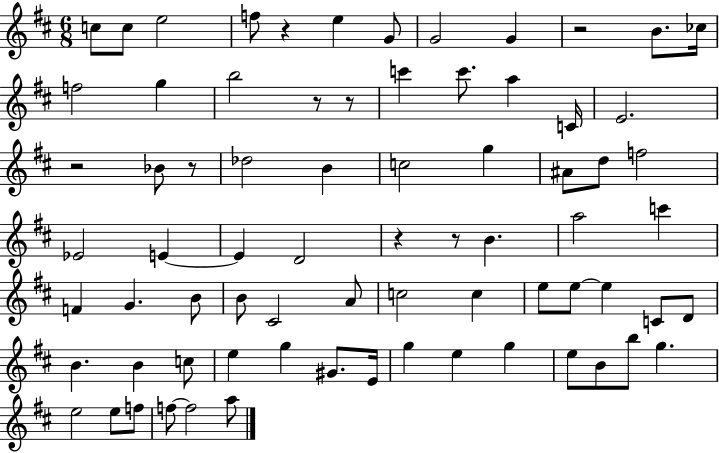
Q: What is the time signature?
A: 6/8